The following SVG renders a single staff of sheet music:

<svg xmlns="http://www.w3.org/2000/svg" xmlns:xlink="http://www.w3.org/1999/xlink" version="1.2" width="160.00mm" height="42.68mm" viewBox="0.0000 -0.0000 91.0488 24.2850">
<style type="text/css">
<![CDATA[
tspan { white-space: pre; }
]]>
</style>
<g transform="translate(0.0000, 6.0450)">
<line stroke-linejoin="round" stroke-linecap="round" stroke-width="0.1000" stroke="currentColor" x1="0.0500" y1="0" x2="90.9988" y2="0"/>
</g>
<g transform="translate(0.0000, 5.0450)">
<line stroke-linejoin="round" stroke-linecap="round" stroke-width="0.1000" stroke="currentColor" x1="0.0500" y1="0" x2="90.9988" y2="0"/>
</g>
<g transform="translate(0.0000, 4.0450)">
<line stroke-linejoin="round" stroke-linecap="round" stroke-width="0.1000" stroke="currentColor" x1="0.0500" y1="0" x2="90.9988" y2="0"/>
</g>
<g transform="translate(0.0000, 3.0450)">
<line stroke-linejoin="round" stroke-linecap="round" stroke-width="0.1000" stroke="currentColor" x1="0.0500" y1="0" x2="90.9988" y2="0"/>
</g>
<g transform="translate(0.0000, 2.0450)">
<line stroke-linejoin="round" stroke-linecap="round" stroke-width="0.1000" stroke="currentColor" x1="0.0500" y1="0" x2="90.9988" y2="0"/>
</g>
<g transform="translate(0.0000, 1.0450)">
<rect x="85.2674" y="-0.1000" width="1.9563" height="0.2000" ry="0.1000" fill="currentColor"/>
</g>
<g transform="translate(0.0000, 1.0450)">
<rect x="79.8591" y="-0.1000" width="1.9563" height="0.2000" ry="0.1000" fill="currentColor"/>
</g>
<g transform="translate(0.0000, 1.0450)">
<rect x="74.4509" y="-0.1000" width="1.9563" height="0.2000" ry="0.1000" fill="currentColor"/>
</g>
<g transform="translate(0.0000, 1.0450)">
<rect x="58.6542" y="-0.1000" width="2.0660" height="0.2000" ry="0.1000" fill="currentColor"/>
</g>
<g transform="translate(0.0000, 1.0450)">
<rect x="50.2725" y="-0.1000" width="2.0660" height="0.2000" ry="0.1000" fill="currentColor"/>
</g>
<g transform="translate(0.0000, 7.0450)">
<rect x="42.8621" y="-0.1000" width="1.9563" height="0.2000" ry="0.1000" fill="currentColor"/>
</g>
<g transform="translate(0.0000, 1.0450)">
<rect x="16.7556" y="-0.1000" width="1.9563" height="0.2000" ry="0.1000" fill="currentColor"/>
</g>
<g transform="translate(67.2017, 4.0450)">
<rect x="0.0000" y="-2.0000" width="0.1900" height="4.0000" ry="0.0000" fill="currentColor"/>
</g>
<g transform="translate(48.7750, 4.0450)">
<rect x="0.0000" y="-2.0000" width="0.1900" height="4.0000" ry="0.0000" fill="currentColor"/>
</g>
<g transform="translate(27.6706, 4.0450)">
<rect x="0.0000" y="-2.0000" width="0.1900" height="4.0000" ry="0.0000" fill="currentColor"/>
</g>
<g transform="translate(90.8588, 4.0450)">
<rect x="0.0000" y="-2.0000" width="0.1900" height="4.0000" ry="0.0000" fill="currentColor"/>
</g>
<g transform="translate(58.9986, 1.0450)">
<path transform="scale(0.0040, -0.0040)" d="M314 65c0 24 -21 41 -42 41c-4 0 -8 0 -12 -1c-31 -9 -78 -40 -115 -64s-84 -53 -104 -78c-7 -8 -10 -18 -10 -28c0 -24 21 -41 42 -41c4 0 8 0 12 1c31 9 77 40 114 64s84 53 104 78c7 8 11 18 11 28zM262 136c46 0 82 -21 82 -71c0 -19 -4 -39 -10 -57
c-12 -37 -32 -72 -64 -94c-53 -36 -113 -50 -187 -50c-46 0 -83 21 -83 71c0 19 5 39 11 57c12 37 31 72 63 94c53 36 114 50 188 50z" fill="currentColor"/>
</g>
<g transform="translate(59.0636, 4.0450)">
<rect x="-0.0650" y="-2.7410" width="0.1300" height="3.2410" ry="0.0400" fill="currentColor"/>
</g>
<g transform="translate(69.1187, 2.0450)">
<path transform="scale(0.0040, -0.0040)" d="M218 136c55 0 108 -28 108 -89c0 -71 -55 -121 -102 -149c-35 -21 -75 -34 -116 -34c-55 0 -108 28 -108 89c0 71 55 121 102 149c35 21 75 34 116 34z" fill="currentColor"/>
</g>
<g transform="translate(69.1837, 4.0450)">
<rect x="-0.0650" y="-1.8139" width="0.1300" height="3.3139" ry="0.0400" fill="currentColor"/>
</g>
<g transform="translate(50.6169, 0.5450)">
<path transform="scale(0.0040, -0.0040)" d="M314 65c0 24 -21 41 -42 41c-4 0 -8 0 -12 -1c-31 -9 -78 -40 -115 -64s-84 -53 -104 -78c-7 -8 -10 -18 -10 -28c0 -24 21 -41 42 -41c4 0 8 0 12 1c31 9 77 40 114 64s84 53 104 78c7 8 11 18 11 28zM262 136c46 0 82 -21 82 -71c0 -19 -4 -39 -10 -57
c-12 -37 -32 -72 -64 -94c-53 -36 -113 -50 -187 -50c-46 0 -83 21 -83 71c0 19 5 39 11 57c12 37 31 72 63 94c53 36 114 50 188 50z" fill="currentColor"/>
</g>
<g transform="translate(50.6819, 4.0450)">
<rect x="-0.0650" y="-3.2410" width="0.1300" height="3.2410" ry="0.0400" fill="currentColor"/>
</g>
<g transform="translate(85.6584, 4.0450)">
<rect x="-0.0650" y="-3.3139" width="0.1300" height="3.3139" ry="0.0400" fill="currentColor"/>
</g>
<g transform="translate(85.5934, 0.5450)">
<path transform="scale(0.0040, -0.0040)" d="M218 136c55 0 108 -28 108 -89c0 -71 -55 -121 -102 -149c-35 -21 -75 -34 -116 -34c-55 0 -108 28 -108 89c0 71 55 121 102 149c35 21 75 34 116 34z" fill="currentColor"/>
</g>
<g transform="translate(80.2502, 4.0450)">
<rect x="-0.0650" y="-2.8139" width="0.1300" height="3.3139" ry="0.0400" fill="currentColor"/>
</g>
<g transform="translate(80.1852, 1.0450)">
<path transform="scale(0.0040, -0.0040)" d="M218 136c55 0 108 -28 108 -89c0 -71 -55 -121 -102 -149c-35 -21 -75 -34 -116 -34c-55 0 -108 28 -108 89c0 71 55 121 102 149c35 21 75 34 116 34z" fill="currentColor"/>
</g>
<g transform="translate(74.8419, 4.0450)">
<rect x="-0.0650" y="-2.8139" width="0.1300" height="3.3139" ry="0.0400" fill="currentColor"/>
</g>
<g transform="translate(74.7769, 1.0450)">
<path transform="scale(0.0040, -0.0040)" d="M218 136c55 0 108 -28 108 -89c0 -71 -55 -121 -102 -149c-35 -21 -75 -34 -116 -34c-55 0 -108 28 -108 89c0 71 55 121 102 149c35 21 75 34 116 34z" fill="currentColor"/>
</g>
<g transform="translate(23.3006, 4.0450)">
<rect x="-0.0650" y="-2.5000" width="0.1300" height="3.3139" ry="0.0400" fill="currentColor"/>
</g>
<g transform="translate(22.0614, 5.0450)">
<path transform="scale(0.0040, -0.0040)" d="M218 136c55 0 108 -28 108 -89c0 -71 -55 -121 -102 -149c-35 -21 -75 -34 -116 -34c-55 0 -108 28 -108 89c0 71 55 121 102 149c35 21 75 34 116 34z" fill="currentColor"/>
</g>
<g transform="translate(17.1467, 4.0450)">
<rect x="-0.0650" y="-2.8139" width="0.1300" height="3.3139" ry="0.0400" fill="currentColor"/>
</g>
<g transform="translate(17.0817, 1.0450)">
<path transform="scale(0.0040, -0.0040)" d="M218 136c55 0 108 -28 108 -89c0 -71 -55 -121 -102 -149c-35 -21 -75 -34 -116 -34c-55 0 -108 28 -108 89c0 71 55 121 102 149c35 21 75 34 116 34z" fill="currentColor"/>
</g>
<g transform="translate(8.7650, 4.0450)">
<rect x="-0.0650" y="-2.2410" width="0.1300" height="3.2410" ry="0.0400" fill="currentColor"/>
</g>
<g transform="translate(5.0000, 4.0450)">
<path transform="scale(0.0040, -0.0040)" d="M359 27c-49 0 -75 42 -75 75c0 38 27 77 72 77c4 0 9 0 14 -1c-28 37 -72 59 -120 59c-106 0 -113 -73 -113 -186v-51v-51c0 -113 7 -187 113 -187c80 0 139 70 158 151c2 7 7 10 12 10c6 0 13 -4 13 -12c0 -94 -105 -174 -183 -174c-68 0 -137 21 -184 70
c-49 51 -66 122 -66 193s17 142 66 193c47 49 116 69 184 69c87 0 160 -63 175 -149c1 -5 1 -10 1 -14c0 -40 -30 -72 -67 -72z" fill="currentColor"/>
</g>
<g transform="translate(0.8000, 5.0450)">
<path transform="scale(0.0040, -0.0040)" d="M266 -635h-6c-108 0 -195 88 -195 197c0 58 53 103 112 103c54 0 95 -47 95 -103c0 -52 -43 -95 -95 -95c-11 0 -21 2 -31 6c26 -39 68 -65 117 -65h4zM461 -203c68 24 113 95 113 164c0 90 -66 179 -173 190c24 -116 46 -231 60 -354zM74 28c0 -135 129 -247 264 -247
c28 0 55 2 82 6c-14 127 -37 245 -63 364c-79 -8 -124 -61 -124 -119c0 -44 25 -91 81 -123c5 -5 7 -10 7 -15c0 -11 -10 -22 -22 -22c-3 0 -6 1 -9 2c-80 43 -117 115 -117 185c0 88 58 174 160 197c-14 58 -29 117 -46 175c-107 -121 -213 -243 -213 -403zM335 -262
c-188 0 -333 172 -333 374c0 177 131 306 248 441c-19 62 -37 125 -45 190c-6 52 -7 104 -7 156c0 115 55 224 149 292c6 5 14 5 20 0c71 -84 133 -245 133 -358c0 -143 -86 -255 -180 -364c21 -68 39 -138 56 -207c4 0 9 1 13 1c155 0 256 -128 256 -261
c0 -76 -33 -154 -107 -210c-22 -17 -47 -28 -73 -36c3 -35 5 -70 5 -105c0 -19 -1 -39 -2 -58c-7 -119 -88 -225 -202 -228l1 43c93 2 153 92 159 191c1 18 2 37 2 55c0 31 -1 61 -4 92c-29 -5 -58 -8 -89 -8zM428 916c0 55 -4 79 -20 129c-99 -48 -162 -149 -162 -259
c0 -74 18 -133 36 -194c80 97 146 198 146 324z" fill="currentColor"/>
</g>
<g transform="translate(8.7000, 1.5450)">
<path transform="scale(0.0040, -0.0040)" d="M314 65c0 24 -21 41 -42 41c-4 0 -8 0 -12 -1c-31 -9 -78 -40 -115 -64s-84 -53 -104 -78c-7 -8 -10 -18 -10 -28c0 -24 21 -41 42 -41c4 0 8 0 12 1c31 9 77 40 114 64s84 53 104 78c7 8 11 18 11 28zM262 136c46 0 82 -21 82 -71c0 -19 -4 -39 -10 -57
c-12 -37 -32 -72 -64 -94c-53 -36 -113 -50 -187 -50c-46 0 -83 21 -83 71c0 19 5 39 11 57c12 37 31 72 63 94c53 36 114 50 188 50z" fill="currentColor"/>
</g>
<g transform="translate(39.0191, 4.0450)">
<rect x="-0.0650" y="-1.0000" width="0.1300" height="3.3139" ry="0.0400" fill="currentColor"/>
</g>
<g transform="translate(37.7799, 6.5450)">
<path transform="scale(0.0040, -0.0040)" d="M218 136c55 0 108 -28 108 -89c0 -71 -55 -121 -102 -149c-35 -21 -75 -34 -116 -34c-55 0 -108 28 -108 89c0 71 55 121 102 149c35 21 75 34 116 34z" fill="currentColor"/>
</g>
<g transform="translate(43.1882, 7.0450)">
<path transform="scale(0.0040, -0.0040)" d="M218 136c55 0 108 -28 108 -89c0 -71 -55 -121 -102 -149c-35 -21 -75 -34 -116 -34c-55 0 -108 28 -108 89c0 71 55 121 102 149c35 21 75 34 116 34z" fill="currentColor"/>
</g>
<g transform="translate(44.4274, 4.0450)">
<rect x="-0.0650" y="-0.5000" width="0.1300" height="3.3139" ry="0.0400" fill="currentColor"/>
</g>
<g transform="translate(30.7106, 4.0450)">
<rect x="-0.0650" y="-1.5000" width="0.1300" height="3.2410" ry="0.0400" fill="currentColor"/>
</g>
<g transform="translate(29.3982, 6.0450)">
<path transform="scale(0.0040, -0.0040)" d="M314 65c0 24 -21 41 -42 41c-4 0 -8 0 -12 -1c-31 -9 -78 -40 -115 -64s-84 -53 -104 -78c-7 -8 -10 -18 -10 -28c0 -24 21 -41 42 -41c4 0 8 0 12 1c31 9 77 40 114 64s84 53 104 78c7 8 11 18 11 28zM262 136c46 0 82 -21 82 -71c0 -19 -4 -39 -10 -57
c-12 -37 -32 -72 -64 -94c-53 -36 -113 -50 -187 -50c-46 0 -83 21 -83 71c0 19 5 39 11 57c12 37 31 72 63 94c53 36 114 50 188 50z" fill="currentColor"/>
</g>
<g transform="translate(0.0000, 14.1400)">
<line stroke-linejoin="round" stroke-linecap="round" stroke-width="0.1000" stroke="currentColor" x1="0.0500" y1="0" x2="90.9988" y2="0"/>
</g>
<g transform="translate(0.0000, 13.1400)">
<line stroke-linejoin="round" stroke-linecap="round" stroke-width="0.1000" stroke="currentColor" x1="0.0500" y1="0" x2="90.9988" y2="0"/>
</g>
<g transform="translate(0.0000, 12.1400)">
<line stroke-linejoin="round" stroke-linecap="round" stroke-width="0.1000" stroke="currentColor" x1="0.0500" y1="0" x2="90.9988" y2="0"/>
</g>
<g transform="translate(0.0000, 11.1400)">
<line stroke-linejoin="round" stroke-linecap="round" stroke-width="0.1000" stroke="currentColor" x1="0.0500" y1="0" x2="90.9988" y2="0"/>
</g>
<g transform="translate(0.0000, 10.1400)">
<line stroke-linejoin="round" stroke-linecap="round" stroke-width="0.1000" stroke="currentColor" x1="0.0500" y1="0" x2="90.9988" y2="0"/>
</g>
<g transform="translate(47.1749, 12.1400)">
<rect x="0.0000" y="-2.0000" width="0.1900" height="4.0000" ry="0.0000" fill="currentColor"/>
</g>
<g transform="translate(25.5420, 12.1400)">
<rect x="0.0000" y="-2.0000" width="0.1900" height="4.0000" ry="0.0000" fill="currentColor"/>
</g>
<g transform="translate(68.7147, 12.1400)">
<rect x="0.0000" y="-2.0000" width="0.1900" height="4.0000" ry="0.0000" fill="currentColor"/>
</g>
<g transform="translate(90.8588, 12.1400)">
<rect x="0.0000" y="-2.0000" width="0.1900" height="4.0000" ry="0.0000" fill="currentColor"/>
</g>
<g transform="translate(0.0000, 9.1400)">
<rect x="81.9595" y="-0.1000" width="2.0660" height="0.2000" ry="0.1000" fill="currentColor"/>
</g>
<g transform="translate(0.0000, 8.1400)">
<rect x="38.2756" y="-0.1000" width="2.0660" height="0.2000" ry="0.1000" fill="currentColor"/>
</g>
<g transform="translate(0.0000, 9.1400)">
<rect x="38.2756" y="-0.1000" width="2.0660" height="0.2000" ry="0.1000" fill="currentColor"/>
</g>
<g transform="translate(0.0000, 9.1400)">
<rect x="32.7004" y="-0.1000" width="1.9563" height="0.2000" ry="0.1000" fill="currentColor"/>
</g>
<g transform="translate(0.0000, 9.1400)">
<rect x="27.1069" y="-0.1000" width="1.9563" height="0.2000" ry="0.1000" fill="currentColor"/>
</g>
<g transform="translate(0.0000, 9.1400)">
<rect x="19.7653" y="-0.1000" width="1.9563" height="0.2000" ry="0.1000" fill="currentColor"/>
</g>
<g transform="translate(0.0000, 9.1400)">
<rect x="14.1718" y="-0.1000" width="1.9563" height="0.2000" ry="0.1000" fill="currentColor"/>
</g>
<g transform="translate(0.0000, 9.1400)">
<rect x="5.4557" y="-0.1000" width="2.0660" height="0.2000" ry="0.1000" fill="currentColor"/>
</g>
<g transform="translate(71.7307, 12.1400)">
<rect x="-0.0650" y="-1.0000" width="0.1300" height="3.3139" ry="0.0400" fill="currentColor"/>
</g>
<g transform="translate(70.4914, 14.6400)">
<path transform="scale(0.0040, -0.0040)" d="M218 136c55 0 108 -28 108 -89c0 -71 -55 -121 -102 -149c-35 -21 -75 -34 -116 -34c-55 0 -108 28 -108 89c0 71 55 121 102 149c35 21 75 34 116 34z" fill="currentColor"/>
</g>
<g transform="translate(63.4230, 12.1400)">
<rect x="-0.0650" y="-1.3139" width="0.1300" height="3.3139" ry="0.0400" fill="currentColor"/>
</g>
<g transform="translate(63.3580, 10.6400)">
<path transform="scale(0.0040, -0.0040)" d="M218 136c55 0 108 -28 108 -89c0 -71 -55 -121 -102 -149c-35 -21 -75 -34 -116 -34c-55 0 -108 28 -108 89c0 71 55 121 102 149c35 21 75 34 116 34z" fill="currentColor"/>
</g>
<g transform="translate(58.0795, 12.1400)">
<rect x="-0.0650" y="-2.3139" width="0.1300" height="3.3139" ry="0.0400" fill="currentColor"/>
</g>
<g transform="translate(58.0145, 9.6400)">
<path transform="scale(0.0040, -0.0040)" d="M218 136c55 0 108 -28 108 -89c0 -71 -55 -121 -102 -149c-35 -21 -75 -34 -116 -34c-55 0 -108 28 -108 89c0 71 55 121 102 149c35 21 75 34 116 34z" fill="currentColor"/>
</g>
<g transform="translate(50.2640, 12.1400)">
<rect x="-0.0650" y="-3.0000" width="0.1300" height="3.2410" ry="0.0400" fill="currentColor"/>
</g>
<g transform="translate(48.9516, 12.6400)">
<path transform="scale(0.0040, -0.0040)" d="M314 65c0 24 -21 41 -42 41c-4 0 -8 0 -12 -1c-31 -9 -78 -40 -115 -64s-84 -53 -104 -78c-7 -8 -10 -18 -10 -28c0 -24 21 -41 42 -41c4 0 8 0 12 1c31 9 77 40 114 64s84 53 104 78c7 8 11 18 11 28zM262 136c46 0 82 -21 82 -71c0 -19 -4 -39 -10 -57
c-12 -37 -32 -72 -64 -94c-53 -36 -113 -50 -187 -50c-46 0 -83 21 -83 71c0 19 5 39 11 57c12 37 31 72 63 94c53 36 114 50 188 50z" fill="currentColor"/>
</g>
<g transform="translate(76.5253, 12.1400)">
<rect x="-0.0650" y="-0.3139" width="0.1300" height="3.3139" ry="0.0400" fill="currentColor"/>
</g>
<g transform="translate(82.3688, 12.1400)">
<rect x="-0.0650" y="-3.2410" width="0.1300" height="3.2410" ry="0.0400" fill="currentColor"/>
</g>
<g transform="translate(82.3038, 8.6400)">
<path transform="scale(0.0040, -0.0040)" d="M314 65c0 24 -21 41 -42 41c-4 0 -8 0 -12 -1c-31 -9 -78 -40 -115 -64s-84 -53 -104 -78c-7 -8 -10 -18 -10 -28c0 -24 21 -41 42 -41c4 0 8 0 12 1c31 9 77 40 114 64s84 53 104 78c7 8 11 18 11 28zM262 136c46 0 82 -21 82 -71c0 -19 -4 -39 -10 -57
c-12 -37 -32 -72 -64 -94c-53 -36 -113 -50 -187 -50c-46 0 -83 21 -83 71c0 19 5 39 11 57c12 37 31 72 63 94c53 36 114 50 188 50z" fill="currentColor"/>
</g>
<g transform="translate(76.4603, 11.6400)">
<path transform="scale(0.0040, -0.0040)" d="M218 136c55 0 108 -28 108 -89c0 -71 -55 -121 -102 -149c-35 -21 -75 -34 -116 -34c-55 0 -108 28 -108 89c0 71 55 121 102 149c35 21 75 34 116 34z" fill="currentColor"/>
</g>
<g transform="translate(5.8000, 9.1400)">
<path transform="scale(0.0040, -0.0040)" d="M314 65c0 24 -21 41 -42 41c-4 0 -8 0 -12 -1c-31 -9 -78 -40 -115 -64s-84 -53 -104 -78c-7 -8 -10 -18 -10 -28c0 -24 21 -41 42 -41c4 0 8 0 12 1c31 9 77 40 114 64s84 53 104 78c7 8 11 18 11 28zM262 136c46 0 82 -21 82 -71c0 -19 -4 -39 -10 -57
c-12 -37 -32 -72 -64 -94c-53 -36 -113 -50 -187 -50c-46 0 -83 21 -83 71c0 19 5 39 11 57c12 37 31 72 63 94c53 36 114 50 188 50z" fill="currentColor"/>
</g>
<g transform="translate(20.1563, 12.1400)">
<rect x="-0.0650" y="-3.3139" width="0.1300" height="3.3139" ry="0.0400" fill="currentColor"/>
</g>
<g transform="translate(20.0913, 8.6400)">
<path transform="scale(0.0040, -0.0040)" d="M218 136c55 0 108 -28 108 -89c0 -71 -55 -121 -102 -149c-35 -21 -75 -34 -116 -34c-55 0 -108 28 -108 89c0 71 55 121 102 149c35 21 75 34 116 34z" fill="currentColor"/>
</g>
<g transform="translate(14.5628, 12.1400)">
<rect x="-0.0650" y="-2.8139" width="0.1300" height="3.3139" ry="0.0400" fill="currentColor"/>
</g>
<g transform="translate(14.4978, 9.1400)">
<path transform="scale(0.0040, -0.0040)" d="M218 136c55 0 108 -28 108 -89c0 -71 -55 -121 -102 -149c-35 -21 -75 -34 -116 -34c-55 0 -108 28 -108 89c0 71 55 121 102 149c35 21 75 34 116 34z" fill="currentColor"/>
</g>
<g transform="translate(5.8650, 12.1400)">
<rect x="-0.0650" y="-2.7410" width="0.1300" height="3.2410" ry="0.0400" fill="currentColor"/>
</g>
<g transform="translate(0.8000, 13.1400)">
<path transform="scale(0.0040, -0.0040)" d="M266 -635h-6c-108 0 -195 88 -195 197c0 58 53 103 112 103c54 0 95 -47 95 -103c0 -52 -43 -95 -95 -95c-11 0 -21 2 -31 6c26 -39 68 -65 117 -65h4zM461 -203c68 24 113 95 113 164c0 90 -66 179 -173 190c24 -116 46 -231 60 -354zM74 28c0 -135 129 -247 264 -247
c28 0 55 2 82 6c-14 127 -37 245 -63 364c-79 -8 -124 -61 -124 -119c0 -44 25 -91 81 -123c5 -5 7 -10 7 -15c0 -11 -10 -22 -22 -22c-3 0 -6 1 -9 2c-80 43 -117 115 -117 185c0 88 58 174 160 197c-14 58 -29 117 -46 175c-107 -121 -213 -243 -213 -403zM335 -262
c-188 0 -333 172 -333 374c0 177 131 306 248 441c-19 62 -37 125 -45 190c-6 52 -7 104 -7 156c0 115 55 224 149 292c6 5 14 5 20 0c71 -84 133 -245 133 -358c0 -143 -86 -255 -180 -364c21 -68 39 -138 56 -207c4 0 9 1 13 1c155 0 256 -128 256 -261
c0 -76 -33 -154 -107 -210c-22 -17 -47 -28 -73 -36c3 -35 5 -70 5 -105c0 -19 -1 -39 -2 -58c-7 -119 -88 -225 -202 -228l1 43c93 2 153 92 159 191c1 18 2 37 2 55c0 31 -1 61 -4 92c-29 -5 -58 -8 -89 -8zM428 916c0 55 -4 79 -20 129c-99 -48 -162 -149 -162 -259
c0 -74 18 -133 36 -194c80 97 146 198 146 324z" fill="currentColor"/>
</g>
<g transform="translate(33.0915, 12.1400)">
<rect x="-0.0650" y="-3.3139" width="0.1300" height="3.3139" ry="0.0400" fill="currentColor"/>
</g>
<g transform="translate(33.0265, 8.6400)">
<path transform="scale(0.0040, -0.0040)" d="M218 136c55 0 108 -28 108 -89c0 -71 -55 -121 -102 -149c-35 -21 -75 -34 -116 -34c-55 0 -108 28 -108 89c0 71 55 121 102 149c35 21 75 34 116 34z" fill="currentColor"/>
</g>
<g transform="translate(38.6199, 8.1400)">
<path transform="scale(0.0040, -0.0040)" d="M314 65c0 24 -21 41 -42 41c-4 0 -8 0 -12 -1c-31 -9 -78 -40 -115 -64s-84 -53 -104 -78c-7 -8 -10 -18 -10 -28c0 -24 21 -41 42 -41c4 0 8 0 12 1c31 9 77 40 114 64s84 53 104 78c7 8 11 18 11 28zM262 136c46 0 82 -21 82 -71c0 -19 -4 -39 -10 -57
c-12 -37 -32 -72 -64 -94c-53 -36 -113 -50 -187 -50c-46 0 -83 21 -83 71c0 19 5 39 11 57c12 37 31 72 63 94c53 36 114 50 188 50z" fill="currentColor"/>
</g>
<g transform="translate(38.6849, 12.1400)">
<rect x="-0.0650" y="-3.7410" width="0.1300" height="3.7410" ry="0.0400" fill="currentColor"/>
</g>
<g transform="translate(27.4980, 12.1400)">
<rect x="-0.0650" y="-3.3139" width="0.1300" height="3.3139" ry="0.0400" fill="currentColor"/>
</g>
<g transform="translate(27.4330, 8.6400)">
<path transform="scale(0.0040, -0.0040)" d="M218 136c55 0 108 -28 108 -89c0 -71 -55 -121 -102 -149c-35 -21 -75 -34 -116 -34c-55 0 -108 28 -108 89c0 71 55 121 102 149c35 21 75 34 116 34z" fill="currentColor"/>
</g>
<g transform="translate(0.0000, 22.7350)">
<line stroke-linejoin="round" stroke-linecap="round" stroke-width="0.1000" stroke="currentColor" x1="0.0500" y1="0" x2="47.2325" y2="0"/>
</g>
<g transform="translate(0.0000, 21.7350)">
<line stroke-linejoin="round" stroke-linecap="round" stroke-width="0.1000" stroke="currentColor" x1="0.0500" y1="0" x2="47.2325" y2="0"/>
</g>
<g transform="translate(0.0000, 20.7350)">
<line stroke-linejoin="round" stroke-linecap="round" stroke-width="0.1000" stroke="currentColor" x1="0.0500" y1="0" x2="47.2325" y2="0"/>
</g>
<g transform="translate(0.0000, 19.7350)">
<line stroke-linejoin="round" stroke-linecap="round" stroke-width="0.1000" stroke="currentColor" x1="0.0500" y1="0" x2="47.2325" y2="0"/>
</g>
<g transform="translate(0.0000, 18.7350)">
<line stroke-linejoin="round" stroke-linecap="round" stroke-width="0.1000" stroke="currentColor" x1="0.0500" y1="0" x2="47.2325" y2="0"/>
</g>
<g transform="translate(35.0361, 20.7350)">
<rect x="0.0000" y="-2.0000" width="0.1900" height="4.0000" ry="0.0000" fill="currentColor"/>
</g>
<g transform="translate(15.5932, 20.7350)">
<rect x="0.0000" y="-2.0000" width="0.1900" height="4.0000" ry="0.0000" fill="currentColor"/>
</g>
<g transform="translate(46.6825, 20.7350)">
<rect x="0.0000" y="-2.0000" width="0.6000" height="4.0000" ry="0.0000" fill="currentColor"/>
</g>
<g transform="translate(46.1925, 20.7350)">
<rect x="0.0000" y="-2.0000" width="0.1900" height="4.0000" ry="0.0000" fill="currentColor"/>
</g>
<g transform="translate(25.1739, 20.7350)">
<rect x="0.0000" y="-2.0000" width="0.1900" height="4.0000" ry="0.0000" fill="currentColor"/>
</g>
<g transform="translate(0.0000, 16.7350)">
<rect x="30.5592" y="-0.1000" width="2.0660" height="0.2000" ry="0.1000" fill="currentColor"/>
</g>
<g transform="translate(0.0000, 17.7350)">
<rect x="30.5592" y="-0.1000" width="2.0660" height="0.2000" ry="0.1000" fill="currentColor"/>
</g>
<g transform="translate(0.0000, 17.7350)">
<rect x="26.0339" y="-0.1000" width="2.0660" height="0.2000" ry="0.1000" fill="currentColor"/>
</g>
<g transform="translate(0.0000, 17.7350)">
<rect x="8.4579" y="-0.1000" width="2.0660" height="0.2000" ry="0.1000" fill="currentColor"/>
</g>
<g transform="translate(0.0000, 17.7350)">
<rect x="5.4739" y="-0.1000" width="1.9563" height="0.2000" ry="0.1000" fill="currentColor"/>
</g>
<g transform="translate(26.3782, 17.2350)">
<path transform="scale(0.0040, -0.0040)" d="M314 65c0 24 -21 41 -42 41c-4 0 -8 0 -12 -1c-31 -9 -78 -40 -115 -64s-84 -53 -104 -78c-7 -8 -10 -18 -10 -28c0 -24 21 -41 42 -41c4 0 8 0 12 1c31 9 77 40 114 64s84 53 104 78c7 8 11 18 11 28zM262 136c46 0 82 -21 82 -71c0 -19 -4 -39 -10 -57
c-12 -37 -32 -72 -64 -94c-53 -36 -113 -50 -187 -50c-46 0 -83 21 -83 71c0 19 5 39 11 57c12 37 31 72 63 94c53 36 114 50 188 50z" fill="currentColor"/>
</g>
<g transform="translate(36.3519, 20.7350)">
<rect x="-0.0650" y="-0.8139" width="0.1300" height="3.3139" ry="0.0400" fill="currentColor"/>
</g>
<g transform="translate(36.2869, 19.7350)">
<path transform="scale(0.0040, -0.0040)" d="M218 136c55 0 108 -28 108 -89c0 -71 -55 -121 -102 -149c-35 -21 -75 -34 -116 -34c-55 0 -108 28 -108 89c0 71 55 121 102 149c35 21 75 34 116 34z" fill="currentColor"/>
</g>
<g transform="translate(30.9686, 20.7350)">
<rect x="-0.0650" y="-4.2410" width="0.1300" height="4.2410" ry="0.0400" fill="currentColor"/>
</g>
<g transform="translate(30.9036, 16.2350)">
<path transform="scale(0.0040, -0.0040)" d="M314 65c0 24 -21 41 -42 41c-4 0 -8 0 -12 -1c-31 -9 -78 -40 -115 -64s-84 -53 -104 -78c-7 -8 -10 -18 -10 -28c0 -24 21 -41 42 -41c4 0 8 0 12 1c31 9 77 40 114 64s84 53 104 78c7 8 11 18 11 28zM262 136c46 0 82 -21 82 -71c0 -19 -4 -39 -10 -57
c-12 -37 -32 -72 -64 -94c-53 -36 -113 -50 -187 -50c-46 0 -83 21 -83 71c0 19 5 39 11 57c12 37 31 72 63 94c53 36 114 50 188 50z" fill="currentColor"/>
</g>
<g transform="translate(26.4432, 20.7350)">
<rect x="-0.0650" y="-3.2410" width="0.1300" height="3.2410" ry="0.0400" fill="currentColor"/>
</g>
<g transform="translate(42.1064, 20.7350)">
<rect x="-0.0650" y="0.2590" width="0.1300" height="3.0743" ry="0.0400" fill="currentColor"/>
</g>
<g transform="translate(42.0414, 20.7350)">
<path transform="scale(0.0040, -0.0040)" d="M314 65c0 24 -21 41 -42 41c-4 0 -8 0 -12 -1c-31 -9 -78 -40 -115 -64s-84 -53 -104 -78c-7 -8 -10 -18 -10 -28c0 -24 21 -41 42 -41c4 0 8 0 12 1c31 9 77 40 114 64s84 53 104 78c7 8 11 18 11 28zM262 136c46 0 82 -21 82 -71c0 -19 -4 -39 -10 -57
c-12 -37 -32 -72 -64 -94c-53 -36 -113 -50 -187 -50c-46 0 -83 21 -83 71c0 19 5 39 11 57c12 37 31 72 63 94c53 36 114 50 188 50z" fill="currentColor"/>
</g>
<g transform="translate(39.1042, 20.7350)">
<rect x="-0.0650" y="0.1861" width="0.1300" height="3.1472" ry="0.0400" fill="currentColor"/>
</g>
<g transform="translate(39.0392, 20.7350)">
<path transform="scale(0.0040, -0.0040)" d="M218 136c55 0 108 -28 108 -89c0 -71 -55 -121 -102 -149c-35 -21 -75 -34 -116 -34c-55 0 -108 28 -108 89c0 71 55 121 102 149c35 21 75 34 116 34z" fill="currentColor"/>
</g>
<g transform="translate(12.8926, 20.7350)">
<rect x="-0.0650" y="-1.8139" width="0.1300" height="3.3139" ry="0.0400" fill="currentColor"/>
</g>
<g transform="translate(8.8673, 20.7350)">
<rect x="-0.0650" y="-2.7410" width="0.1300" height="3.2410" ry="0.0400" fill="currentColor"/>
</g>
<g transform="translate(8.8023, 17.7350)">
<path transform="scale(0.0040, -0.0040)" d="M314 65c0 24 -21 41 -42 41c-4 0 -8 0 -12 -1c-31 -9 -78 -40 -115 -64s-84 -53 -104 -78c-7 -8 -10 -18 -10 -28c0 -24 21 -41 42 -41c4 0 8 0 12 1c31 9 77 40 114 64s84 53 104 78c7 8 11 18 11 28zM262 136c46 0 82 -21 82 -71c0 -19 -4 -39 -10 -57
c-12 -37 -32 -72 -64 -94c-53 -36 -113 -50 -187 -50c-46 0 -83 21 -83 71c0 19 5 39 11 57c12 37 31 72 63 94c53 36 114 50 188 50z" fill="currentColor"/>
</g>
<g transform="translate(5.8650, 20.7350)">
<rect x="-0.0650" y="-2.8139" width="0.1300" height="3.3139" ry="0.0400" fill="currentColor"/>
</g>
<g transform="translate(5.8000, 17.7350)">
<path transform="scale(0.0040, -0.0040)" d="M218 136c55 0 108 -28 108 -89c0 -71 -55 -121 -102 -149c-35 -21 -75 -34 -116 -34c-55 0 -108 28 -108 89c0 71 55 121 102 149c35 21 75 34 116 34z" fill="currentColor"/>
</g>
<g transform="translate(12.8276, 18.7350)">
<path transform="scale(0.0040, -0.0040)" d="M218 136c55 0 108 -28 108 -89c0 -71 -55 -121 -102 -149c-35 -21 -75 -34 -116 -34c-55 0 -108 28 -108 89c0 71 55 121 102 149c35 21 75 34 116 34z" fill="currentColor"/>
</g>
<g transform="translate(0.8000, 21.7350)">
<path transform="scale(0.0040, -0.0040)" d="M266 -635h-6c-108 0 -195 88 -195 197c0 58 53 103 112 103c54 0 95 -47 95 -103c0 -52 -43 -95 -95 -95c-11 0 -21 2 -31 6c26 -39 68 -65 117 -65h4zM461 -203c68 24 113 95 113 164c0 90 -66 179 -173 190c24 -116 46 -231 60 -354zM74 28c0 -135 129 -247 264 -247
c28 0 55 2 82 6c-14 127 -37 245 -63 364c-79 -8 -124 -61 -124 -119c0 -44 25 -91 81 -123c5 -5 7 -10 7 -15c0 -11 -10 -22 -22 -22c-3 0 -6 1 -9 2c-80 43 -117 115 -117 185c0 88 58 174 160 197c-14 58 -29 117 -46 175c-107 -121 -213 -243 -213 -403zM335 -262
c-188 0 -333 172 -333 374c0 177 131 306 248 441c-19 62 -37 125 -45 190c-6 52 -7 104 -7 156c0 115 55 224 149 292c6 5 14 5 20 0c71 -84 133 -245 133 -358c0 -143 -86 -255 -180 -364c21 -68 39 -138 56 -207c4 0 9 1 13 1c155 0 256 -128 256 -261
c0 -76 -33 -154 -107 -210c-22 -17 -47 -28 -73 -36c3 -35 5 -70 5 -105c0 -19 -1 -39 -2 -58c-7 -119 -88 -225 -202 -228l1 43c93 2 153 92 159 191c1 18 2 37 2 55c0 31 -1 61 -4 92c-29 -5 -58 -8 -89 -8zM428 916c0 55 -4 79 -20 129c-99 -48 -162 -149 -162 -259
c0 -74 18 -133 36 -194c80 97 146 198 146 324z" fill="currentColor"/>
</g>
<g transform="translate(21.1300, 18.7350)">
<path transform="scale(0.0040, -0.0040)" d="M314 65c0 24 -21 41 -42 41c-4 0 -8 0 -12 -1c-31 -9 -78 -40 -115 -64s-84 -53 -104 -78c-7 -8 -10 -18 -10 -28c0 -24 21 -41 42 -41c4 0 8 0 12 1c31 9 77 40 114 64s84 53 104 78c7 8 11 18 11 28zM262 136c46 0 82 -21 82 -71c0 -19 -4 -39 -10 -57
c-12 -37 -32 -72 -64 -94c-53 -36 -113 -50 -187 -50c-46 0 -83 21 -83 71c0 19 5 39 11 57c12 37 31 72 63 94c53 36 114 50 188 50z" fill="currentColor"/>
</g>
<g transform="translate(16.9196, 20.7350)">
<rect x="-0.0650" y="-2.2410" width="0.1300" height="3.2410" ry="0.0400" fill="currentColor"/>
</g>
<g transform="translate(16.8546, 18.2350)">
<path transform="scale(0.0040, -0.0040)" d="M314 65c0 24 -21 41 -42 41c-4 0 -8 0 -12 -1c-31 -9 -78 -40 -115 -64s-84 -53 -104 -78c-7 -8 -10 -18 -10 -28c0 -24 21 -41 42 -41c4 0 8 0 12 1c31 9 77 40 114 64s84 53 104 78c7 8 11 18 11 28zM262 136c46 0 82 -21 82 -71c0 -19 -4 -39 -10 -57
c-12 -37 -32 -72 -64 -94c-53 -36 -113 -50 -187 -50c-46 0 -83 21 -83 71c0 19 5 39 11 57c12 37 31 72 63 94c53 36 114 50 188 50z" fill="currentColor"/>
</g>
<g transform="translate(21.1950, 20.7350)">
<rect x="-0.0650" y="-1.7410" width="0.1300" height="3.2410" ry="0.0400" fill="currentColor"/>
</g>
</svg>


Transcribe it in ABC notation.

X:1
T:
M:C
L:1/8
K:C
g4 a2 G2 | E4 D2 C2 | b4 a4 | f2 a2 a2 b2 |
a4 a2 b2 | b2 b2 c'4 | A4 g2 e2 | D2 c2 b4 |
a2 a4 f2 | g4 f4 | b4 d'4 | d2 B2 B4 |]